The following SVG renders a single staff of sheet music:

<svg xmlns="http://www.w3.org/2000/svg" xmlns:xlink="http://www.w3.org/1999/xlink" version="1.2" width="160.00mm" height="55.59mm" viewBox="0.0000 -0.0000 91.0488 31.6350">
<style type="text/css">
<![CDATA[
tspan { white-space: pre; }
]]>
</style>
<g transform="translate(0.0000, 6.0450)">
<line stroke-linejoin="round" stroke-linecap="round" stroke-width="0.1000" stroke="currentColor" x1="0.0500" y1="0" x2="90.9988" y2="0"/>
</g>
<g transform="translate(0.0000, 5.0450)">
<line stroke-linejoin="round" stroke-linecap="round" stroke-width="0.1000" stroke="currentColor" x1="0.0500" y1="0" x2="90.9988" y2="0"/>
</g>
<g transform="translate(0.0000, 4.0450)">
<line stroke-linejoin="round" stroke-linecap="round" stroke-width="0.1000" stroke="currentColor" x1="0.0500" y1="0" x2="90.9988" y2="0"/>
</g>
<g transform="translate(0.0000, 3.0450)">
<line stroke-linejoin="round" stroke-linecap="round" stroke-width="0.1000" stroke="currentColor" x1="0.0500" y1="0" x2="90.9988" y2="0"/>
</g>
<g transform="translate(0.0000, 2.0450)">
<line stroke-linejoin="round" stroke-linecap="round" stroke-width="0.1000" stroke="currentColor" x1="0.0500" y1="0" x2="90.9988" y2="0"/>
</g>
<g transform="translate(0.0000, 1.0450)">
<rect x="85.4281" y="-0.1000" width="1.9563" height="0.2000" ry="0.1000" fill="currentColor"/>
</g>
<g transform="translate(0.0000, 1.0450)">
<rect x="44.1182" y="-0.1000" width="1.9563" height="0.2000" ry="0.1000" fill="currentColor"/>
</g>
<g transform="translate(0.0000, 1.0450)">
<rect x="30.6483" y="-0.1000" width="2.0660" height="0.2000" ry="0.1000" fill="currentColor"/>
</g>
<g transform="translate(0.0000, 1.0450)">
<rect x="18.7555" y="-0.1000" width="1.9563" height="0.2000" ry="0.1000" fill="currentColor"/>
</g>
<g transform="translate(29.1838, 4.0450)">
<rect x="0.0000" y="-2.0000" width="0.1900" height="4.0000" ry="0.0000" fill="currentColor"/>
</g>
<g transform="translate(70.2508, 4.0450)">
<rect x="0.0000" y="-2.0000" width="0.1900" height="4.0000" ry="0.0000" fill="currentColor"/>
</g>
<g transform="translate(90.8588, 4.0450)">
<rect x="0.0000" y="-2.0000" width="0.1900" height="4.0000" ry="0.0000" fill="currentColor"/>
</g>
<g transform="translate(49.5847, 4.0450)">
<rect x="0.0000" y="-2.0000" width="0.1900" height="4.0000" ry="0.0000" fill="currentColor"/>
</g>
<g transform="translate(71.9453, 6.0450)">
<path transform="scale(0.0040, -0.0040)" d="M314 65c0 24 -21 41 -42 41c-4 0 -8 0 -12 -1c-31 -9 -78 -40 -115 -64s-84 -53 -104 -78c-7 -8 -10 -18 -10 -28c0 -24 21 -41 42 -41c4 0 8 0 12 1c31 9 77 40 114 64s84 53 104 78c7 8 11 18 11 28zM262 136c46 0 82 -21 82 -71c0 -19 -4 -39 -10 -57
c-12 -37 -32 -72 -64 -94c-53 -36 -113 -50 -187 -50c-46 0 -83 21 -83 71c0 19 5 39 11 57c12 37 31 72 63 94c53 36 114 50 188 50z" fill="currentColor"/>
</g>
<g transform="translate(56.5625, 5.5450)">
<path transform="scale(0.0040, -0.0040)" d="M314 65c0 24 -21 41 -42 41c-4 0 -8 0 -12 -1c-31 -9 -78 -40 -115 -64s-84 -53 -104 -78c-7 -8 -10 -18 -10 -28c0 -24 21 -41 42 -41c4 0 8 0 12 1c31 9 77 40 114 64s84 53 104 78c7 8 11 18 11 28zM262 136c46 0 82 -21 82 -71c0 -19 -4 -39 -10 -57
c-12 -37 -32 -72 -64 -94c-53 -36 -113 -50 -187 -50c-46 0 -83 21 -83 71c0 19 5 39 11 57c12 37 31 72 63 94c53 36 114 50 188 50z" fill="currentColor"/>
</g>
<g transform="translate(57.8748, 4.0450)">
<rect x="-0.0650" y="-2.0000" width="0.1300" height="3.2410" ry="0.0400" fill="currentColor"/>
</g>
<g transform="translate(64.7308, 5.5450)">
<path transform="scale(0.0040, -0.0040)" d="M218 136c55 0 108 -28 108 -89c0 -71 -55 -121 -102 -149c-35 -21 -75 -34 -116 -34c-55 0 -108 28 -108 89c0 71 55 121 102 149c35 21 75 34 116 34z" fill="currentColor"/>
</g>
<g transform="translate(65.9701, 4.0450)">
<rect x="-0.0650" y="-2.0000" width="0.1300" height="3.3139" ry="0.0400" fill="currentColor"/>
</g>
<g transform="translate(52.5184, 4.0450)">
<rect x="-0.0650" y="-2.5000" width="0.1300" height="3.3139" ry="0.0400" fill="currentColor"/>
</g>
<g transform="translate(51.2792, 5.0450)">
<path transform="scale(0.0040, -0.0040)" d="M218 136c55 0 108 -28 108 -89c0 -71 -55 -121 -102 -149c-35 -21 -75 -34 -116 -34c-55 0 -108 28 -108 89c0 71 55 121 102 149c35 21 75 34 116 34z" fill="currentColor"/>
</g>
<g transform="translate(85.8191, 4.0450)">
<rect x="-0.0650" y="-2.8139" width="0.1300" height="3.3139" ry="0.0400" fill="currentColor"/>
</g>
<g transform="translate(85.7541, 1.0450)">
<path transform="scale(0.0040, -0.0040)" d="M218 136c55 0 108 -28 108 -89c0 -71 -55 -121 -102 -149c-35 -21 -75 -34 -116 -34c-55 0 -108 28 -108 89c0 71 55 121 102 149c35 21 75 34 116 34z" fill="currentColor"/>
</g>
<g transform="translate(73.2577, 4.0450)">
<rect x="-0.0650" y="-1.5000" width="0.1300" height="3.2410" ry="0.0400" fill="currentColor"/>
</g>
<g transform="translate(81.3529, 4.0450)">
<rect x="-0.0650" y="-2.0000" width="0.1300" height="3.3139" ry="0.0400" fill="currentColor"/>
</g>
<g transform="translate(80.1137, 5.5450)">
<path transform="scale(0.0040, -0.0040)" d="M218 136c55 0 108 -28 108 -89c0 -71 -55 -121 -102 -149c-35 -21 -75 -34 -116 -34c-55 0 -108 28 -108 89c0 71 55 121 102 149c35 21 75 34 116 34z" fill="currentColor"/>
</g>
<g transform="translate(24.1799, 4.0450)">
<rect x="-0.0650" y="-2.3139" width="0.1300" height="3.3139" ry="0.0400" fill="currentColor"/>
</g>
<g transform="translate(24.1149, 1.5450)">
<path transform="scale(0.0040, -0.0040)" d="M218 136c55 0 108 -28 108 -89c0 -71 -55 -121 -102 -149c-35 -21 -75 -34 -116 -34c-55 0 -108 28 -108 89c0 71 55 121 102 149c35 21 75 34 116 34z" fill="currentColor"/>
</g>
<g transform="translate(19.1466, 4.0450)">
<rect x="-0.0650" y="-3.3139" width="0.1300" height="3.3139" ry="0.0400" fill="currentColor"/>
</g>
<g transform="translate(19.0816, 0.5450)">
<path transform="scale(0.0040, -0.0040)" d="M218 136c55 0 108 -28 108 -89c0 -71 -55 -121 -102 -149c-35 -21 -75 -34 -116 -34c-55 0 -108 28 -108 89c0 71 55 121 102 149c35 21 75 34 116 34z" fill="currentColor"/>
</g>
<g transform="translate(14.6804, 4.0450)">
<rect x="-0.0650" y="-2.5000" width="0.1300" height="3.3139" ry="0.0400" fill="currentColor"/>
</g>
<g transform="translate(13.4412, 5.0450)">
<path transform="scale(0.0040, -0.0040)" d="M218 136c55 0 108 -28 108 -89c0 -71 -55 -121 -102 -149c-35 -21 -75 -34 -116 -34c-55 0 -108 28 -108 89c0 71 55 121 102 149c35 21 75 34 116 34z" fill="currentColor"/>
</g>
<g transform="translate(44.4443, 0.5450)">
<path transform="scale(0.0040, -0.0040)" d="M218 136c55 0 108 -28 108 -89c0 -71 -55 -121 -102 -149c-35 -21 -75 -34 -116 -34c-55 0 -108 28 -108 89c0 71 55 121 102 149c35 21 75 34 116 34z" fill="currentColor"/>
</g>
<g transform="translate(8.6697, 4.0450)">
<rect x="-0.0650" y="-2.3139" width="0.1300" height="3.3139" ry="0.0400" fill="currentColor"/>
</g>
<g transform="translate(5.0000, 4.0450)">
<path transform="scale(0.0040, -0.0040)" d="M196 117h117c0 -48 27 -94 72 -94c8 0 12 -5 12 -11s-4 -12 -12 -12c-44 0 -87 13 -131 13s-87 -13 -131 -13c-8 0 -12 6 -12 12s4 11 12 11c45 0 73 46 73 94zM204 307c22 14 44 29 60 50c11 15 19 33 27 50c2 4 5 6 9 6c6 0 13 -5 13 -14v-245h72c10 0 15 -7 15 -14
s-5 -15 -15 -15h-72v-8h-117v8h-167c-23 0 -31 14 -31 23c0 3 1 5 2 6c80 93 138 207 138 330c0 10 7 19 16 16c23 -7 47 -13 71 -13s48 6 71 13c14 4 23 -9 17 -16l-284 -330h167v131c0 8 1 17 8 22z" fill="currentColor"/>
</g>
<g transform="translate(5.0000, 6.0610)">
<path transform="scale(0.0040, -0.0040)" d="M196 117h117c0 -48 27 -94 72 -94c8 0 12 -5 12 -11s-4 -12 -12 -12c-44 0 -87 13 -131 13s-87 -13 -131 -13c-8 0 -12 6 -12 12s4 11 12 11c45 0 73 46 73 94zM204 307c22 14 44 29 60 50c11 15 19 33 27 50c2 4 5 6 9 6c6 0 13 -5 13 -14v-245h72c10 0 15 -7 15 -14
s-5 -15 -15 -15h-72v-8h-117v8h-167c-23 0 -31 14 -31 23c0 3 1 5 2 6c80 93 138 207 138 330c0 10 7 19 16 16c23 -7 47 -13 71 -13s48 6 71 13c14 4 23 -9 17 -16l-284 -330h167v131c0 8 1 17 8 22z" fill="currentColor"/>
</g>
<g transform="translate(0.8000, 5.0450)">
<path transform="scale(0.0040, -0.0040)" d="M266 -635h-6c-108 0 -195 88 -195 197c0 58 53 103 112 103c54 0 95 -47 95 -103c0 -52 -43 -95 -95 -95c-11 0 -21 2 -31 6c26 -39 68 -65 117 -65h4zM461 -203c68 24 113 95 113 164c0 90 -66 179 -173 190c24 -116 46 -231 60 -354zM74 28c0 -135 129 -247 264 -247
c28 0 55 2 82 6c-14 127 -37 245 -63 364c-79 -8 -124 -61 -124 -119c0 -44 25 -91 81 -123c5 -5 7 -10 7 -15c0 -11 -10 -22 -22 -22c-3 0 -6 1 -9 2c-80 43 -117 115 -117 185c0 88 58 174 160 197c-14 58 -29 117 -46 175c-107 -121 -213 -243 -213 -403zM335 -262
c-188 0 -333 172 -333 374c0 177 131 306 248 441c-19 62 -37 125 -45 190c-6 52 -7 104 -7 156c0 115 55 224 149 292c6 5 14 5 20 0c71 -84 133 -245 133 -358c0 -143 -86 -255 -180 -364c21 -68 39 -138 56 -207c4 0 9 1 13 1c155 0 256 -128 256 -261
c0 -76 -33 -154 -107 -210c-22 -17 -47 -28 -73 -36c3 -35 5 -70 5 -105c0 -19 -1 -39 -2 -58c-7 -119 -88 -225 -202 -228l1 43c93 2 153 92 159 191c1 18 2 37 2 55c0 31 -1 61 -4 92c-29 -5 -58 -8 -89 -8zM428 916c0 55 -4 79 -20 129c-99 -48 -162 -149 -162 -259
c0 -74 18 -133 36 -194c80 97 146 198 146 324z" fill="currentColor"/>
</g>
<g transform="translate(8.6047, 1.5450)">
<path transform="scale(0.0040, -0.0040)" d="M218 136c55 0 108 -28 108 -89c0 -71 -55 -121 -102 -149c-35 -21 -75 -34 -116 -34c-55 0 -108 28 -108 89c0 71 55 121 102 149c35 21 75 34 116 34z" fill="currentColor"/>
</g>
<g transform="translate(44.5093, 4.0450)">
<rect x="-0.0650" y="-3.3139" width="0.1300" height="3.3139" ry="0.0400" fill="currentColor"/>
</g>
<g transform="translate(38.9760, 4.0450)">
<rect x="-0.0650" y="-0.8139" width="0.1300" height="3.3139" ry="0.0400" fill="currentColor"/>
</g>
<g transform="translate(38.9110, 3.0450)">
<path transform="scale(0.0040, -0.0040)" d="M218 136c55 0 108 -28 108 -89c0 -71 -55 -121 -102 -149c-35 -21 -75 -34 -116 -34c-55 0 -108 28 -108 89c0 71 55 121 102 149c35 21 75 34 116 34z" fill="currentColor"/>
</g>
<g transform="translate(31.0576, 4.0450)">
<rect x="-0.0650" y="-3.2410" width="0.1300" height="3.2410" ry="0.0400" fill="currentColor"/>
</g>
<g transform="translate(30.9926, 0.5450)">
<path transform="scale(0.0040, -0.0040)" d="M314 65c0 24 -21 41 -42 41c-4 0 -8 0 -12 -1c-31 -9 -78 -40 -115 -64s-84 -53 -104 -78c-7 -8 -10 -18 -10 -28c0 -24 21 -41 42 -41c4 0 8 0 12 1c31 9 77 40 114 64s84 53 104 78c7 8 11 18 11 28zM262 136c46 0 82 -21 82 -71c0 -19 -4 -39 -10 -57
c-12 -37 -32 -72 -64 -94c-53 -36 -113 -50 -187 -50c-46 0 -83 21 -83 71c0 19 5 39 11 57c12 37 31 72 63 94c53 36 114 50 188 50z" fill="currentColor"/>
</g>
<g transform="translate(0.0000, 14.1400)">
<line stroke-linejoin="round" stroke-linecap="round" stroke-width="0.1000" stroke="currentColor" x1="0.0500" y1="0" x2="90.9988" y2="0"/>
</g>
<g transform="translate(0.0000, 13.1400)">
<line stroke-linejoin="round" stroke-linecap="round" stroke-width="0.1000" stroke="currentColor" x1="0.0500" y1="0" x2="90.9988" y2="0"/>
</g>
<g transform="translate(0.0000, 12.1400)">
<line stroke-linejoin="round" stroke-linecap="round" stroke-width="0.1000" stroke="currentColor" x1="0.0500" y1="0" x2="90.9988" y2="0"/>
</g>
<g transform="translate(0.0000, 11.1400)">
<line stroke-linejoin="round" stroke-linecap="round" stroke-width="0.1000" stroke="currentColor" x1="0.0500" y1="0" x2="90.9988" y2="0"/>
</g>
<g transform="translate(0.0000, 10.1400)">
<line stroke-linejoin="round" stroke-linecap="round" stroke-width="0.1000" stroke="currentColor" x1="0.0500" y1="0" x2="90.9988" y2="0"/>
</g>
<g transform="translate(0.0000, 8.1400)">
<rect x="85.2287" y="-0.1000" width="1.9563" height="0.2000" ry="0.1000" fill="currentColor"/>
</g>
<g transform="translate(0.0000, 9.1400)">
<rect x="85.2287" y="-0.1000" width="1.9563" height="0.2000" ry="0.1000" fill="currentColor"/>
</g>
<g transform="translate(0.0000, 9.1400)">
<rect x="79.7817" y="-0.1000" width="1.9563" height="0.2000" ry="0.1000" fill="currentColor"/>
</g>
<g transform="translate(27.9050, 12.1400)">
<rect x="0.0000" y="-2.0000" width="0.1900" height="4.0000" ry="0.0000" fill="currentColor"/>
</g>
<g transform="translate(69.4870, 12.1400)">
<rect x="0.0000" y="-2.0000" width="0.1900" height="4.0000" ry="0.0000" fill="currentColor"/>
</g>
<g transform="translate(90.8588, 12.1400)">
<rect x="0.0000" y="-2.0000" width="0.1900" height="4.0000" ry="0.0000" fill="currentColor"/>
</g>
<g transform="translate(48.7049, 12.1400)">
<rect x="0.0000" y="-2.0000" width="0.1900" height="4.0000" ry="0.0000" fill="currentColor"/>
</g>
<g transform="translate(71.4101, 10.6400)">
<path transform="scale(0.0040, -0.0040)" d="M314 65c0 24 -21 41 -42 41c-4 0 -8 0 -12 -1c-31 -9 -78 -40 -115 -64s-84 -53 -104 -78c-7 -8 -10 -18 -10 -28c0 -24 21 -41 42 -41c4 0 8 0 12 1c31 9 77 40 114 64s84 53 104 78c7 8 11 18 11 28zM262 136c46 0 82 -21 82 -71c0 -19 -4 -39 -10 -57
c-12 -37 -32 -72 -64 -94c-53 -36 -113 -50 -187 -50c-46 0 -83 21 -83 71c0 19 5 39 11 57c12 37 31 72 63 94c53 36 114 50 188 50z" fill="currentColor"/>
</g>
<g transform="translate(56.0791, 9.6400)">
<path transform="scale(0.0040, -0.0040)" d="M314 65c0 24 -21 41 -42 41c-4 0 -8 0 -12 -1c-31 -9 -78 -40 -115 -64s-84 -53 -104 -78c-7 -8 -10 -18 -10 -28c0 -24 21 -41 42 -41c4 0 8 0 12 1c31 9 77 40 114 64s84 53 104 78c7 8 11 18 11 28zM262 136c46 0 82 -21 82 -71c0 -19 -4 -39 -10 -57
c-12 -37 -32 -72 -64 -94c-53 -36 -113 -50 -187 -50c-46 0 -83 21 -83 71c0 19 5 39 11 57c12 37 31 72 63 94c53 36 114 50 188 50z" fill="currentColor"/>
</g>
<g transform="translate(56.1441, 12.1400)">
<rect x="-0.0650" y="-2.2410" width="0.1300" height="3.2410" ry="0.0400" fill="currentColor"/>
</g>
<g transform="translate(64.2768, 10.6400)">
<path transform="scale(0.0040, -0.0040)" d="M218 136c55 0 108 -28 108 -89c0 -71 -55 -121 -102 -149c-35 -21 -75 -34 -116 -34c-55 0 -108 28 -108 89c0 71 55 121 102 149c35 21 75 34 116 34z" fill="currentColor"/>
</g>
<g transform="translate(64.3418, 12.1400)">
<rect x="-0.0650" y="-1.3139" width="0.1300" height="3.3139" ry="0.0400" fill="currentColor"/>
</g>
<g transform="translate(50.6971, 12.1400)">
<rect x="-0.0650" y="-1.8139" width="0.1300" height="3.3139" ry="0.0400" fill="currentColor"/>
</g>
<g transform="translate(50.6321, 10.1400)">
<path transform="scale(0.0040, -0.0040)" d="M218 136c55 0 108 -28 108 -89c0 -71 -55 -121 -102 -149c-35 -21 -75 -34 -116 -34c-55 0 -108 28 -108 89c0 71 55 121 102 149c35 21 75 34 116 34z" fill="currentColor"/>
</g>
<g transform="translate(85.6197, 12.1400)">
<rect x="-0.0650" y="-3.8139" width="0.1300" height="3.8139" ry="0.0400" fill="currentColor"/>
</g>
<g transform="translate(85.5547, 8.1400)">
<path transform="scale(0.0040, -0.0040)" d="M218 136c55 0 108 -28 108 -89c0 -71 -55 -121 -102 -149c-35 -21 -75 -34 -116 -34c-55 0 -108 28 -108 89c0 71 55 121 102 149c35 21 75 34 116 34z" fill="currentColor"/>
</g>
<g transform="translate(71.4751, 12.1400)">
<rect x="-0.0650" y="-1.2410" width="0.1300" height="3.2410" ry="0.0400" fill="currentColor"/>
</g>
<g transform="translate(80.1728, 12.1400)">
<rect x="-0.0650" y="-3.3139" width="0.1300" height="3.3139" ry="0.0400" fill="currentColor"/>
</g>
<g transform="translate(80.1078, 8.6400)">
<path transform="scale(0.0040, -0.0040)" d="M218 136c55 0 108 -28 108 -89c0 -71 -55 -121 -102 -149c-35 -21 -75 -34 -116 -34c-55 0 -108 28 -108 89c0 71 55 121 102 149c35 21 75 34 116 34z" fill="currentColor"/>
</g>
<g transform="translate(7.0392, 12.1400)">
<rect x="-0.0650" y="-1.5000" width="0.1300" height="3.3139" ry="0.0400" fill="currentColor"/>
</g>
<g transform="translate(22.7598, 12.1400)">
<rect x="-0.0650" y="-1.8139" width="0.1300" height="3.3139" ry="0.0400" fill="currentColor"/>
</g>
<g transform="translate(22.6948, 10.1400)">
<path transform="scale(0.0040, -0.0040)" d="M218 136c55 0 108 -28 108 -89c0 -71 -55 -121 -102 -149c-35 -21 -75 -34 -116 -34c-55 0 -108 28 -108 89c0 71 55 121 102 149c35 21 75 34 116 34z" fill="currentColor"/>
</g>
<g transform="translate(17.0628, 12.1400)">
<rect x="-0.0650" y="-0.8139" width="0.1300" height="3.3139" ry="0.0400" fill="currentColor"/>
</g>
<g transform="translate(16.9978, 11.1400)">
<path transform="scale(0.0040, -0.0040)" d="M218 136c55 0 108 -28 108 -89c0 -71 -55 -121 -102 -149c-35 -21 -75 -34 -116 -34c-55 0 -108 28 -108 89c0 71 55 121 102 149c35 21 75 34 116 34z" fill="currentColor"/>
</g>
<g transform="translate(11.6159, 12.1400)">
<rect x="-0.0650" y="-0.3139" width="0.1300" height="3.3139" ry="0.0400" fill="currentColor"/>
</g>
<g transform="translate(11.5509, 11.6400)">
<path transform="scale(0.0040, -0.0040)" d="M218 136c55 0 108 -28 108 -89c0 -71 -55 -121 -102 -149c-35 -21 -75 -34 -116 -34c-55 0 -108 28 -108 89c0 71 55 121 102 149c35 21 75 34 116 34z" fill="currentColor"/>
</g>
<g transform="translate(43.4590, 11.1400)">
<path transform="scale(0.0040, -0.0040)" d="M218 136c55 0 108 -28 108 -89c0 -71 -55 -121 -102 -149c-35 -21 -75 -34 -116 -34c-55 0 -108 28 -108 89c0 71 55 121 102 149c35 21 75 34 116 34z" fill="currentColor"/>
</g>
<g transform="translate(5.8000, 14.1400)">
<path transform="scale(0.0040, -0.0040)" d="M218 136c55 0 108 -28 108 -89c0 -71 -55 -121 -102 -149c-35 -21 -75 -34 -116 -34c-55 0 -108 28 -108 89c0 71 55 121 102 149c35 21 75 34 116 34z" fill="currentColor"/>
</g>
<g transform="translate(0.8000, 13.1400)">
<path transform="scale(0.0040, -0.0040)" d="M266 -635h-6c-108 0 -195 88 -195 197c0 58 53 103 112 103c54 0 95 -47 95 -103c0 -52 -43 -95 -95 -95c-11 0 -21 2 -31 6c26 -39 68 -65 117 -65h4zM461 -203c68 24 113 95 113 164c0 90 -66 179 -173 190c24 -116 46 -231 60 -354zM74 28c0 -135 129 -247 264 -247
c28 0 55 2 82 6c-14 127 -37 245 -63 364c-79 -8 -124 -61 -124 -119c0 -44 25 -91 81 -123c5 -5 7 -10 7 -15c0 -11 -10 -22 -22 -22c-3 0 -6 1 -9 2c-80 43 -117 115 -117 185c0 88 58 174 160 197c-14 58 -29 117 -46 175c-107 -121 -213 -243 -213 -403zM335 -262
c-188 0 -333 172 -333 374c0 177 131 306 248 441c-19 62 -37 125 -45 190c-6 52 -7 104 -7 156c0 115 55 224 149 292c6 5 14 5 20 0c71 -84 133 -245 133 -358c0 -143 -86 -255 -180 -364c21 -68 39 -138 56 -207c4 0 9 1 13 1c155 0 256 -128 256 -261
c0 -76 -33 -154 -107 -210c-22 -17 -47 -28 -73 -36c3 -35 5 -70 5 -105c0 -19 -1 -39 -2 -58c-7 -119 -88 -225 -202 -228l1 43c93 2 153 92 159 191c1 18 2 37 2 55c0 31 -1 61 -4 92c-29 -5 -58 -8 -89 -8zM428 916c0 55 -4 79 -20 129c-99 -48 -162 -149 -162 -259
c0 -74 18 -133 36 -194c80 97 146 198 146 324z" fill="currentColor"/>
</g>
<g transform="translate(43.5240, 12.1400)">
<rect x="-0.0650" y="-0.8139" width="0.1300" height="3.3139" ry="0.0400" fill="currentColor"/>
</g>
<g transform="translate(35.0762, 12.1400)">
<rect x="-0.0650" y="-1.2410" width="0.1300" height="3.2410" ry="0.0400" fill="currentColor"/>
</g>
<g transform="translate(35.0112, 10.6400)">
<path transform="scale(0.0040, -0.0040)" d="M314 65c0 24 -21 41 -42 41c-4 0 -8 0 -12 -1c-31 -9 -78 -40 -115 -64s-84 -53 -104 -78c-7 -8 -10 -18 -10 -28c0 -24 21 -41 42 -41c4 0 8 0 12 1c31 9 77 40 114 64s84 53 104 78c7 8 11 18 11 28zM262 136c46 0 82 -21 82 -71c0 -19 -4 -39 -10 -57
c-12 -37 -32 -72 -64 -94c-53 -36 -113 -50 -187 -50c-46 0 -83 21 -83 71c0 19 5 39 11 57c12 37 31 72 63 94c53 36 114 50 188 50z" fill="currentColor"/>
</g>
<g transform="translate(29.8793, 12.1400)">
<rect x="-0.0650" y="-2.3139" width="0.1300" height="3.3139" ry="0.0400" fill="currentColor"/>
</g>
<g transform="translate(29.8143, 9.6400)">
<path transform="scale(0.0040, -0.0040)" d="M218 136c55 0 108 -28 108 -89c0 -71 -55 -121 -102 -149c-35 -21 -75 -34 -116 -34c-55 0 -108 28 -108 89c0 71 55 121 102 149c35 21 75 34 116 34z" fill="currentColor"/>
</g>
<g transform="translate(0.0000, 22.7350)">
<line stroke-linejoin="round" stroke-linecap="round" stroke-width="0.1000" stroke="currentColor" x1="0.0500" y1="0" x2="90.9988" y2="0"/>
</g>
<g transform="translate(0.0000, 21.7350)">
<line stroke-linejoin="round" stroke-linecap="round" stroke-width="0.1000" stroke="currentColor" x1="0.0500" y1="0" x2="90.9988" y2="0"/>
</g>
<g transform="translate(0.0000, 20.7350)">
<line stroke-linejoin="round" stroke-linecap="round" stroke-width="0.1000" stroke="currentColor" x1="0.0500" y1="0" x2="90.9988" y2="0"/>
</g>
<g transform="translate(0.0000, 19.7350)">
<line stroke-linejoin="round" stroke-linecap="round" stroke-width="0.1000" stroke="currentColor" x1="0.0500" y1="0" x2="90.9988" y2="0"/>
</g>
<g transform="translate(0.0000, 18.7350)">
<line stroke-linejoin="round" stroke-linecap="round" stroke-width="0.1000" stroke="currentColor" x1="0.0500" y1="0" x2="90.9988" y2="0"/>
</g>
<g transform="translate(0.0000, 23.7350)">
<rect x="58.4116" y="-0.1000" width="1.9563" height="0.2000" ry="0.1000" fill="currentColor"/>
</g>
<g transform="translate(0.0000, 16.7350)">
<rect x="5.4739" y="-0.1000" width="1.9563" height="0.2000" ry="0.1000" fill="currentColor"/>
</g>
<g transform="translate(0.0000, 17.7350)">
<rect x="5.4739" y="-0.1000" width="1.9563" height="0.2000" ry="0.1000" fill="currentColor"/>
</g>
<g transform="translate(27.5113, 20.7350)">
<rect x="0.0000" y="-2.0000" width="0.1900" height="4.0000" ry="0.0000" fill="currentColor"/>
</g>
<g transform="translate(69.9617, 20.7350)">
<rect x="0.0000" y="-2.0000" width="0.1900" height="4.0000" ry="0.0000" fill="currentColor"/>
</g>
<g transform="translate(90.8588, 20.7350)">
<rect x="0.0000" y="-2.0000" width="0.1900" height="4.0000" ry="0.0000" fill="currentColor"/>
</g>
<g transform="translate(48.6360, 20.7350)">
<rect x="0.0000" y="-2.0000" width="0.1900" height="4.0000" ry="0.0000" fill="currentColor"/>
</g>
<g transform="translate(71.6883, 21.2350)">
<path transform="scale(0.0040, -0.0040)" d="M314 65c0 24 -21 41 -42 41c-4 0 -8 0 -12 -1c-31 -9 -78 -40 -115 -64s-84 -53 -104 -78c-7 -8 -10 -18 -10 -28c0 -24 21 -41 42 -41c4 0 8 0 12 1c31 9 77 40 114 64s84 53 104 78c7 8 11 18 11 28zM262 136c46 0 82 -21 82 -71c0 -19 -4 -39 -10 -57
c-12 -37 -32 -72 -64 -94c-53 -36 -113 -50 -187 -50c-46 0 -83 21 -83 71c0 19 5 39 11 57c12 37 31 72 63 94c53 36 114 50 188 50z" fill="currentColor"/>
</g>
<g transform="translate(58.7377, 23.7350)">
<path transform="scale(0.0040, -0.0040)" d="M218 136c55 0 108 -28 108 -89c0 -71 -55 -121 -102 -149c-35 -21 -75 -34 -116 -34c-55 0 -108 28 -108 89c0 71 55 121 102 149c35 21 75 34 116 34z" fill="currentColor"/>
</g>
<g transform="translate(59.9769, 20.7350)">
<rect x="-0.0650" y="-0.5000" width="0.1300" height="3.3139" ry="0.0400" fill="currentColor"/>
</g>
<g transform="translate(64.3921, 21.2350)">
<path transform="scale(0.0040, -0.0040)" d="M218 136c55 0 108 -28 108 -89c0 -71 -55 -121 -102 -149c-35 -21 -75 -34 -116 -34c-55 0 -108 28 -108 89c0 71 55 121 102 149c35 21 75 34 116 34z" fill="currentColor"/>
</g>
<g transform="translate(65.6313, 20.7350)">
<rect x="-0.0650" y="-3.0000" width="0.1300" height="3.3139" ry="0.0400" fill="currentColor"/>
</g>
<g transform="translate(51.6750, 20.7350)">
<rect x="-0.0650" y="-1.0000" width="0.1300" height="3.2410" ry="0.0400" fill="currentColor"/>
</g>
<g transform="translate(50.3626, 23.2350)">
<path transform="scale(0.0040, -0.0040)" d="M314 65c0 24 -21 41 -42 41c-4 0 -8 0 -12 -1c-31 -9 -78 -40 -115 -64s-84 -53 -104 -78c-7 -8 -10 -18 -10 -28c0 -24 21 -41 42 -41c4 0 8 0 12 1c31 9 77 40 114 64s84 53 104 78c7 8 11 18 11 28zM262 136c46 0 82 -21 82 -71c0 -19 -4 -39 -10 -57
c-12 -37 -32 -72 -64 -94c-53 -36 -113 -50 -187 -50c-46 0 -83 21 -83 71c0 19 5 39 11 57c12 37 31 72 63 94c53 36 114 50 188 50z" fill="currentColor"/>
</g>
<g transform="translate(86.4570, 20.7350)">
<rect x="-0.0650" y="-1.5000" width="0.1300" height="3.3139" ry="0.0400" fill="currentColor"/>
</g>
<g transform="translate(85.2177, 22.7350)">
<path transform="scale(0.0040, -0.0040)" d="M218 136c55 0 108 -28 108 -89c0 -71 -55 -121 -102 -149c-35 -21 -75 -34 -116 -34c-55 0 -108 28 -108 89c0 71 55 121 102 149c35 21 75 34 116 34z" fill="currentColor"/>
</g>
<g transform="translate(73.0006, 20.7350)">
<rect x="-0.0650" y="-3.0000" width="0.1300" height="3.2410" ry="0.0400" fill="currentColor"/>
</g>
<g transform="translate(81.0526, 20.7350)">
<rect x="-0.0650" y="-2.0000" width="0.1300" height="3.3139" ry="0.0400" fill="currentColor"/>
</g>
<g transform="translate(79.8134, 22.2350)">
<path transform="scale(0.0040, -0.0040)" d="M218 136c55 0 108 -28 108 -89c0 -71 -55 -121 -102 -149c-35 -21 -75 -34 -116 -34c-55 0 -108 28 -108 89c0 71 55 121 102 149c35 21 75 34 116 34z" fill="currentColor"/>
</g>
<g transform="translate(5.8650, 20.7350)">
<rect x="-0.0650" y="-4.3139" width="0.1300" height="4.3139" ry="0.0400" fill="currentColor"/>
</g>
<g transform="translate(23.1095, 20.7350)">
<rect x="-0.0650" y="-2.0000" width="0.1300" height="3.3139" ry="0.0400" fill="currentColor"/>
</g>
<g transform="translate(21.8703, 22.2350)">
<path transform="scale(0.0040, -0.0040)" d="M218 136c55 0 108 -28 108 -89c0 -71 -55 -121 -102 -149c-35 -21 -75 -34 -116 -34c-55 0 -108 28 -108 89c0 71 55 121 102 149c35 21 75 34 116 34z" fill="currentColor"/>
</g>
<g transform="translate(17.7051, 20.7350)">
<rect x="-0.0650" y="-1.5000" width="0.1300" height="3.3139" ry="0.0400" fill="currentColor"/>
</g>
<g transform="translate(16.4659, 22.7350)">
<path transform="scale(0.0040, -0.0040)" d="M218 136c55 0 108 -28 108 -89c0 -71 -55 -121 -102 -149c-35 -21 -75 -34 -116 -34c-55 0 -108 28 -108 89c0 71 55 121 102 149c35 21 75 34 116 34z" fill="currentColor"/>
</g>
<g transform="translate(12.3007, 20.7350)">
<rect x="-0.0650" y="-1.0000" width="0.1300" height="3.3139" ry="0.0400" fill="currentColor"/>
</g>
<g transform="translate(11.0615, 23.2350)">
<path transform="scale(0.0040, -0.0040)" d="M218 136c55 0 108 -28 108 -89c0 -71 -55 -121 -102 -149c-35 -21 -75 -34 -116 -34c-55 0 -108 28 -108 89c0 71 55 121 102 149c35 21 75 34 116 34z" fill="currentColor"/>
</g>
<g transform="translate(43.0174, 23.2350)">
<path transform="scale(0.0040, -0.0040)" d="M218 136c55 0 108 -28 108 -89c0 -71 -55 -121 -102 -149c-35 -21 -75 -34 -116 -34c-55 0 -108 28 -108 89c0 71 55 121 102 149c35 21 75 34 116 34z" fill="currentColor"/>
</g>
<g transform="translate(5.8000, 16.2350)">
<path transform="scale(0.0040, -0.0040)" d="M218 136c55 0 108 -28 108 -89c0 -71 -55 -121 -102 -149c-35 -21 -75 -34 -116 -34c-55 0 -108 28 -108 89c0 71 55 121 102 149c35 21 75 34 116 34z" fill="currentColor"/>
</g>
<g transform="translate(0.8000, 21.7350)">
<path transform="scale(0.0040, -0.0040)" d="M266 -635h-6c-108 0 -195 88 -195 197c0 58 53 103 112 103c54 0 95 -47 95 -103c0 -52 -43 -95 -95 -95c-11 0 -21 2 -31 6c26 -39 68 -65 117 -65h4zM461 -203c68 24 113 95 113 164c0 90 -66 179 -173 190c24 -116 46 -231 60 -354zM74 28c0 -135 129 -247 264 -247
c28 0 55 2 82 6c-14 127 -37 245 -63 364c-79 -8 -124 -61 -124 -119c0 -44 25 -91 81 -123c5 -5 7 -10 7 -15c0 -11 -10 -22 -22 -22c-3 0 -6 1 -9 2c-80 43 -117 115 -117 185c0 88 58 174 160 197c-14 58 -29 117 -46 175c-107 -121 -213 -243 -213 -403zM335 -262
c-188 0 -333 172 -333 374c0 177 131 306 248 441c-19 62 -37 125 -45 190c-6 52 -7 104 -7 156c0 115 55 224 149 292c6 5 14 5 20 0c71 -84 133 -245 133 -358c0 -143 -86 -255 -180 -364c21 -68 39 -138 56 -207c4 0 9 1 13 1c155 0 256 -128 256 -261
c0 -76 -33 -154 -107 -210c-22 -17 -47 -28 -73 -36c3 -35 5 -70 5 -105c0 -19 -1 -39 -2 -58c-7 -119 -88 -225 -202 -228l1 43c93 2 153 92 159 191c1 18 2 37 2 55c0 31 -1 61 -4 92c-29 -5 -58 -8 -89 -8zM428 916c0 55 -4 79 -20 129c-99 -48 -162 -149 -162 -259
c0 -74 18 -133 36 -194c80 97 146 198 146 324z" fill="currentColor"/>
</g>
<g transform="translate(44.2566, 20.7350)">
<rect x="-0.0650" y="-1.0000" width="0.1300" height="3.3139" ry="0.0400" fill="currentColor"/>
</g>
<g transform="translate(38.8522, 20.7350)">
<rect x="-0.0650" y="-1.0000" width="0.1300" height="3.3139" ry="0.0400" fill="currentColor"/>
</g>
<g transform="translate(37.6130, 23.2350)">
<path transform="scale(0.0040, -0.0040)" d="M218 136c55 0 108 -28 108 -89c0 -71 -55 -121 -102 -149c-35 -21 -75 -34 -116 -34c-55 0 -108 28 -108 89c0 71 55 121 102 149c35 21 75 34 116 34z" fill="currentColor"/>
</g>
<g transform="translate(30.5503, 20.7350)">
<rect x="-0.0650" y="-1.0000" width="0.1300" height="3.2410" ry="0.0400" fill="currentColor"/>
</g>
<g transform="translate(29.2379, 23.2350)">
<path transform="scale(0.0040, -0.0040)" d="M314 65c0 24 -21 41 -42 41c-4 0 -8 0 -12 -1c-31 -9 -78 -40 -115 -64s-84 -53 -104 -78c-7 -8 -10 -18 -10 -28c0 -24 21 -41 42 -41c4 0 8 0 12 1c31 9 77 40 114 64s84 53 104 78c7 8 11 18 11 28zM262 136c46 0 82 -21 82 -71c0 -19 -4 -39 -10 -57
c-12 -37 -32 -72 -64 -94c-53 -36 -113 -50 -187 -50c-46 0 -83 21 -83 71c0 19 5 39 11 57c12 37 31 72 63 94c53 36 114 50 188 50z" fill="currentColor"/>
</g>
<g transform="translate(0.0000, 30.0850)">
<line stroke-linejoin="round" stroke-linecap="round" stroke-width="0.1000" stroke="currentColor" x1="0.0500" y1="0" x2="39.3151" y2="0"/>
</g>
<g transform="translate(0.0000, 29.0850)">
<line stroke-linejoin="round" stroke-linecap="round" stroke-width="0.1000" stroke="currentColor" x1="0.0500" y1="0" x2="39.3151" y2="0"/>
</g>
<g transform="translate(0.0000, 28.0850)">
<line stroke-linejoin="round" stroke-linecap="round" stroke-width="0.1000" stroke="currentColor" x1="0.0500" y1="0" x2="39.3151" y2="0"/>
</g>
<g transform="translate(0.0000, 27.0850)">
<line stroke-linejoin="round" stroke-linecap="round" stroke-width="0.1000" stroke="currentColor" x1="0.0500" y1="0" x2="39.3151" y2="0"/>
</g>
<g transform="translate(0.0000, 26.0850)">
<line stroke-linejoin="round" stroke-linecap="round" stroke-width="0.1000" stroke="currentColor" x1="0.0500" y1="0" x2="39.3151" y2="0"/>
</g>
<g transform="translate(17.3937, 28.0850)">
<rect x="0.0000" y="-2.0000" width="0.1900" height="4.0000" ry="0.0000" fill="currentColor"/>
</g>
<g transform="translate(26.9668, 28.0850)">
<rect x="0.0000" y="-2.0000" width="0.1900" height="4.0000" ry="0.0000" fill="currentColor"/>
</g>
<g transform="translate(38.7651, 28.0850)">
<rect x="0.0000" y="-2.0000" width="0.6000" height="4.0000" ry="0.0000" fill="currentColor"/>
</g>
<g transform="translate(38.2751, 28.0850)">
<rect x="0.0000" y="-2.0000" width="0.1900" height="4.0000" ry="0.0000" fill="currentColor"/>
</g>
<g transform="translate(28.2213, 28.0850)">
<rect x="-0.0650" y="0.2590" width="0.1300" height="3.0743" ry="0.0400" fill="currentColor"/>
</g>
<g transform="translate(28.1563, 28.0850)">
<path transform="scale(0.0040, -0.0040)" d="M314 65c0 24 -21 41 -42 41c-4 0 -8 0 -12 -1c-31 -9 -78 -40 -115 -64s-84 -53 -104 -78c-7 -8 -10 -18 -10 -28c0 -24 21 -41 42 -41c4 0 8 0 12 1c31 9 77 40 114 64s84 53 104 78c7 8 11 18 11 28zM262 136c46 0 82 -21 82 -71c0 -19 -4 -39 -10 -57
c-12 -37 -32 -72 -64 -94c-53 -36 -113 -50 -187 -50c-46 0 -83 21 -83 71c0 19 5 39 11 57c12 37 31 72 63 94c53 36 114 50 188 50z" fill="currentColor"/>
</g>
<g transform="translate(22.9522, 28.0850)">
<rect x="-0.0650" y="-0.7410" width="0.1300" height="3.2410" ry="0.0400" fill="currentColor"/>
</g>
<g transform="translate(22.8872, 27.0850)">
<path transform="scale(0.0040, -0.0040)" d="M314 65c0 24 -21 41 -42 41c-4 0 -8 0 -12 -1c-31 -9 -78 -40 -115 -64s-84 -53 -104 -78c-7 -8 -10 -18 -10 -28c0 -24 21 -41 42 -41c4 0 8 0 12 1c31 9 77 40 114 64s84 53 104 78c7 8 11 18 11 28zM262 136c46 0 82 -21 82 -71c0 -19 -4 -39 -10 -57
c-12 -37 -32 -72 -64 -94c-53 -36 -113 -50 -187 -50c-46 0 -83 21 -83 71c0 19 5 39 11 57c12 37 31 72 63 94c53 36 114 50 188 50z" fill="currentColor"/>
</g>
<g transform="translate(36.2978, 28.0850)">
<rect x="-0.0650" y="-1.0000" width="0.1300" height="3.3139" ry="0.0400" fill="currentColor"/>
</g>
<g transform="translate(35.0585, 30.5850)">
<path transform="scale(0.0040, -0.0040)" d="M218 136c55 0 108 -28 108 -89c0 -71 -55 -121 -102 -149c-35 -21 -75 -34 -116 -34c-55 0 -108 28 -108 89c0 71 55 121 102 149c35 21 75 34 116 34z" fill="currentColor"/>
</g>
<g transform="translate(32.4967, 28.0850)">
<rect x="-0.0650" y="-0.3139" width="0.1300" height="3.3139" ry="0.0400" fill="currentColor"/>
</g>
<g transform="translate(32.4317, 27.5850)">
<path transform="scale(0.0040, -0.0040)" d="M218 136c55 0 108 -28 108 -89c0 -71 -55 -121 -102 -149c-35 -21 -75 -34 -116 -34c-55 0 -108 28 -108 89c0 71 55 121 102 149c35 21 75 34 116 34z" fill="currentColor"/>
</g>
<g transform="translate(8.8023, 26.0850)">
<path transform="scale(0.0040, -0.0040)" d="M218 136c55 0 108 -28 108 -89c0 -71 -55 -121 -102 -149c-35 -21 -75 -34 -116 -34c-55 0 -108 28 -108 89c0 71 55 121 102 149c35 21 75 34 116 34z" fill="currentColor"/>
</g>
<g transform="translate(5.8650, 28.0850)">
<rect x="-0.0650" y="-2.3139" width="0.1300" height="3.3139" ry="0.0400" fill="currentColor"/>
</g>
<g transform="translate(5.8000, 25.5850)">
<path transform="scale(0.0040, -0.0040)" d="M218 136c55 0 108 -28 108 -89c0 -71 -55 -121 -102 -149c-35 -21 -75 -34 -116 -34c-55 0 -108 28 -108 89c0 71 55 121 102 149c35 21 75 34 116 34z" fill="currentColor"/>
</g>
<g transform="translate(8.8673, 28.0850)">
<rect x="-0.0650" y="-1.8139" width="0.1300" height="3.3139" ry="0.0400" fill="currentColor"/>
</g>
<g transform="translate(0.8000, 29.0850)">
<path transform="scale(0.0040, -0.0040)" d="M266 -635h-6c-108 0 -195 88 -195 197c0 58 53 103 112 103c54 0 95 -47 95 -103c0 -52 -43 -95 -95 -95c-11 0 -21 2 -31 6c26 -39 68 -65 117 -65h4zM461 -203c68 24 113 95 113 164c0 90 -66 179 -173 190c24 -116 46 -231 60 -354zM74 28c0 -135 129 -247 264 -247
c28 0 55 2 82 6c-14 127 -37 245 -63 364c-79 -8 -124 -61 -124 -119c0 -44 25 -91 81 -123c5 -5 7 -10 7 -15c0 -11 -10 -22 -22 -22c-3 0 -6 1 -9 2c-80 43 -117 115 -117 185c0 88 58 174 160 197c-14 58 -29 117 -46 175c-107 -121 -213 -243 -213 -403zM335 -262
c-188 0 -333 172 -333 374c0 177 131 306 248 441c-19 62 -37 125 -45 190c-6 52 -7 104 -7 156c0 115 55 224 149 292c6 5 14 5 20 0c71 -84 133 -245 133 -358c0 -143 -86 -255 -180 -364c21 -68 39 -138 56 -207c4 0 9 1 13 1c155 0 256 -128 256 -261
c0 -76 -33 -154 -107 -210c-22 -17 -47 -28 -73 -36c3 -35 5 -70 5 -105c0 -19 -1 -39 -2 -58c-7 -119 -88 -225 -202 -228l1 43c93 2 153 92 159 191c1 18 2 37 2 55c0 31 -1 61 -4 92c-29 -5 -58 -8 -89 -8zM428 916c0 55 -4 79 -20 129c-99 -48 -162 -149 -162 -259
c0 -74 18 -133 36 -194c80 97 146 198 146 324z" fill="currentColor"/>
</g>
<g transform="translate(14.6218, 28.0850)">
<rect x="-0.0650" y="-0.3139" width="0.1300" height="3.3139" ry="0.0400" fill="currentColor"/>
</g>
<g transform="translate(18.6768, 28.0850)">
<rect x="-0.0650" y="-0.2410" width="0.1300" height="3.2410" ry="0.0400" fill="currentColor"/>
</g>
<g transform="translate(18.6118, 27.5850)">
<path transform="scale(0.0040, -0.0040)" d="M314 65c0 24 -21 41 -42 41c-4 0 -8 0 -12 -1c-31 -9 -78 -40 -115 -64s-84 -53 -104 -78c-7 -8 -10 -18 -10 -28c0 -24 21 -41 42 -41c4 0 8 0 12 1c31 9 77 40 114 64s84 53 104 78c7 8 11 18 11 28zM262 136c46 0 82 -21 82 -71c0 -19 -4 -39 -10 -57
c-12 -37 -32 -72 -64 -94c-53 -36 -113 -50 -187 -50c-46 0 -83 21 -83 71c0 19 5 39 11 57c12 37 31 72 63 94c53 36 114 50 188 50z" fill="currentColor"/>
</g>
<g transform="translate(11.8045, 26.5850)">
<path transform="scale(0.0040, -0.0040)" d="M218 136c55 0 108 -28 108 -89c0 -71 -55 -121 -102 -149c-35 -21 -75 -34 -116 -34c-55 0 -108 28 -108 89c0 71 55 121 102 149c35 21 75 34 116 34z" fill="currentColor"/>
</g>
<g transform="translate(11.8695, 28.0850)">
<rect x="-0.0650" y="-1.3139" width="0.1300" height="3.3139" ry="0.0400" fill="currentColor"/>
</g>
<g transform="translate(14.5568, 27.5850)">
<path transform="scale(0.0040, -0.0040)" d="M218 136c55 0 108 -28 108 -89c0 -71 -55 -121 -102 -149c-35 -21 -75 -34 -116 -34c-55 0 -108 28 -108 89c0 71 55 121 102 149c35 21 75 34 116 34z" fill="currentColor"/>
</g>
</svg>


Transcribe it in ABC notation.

X:1
T:
M:4/4
L:1/8
K:C
g2 G2 b2 g2 | b4 d2 b2 | G2 F4 F2 | E4 F2 a2 |
E2 c2 d2 f2 | g2 e4 d2 | f2 g4 e2 | e4 b2 c'2 |
d'2 D2 E2 F2 | D4 D2 D2 | D4 C2 A2 | A4 F2 E2 |
g2 f2 e2 c2 | c4 d4 | B4 c2 D2 |]